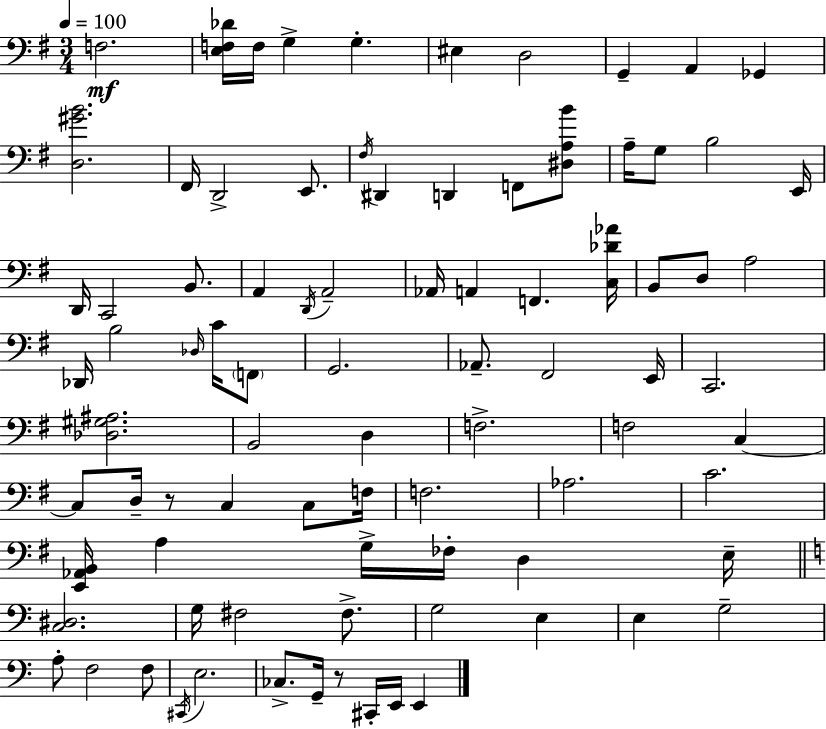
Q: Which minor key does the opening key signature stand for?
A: E minor